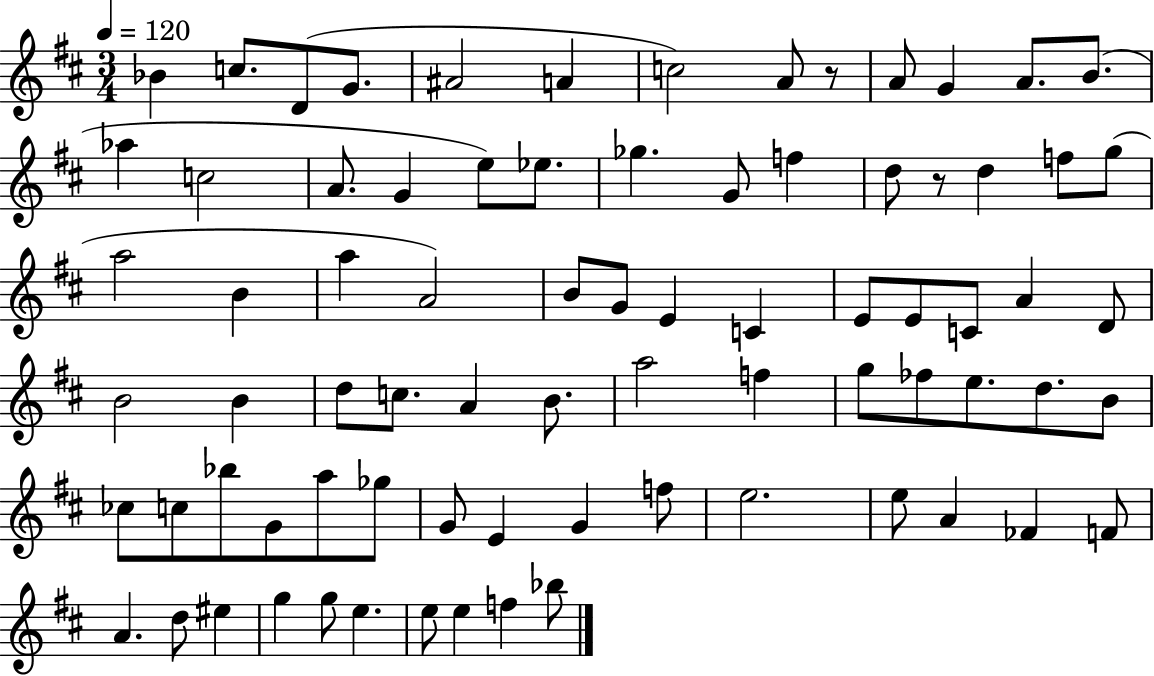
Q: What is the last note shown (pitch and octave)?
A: Bb5